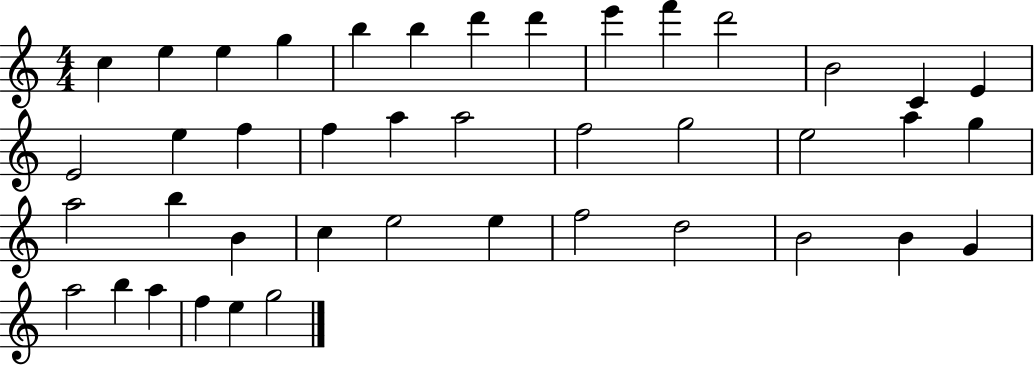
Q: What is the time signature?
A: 4/4